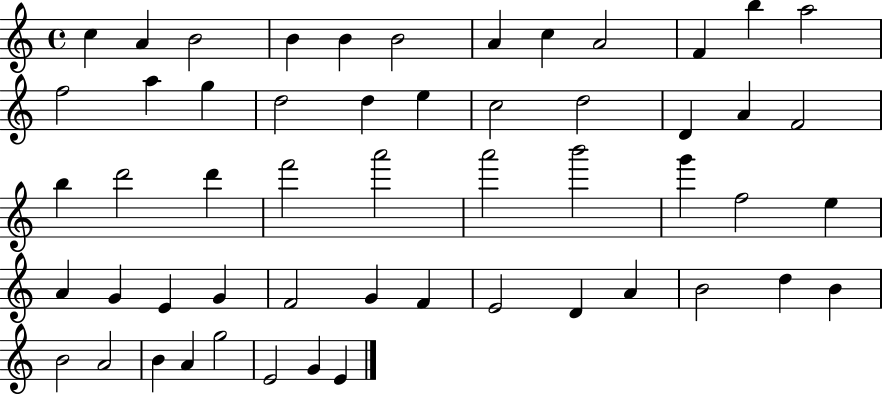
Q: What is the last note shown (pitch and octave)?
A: E4